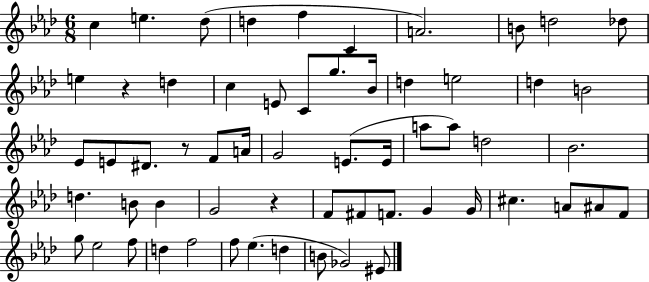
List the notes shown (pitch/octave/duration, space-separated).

C5/q E5/q. Db5/e D5/q F5/q C4/q A4/h. B4/e D5/h Db5/e E5/q R/q D5/q C5/q E4/e C4/e G5/e. Bb4/s D5/q E5/h D5/q B4/h Eb4/e E4/e D#4/e. R/e F4/e A4/s G4/h E4/e. E4/s A5/e A5/e D5/h Bb4/h. D5/q. B4/e B4/q G4/h R/q F4/e F#4/e F4/e. G4/q G4/s C#5/q. A4/e A#4/e F4/e G5/e Eb5/h F5/e D5/q F5/h F5/e Eb5/q. D5/q B4/e Gb4/h E#4/e